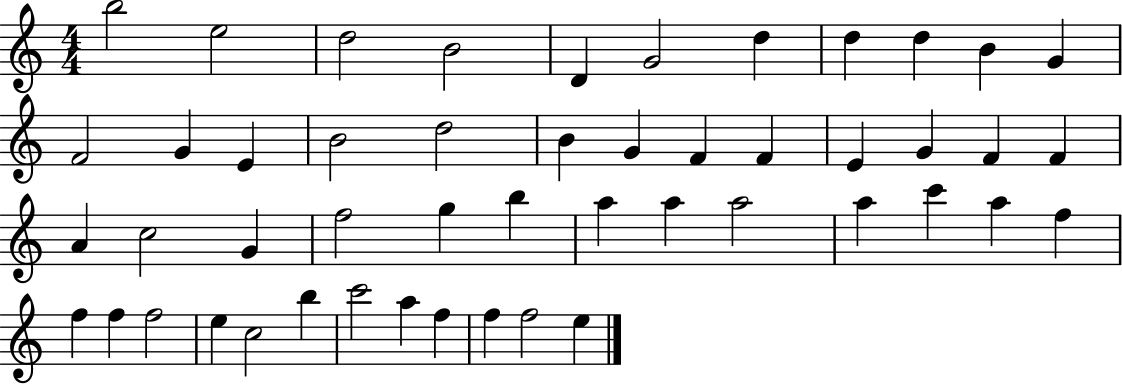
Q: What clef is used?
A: treble